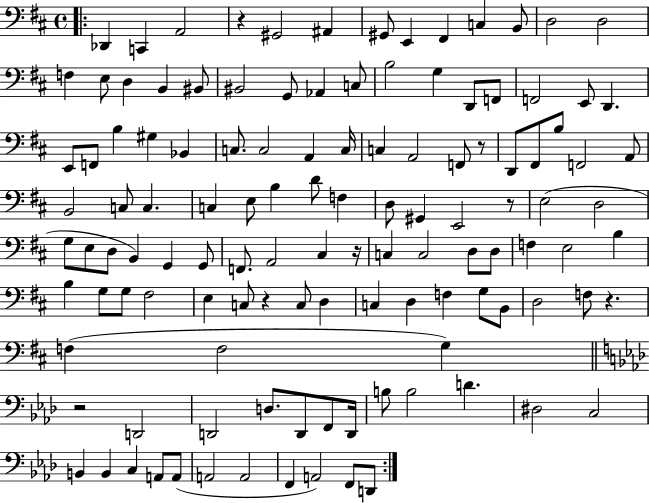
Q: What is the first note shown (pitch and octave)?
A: Db2